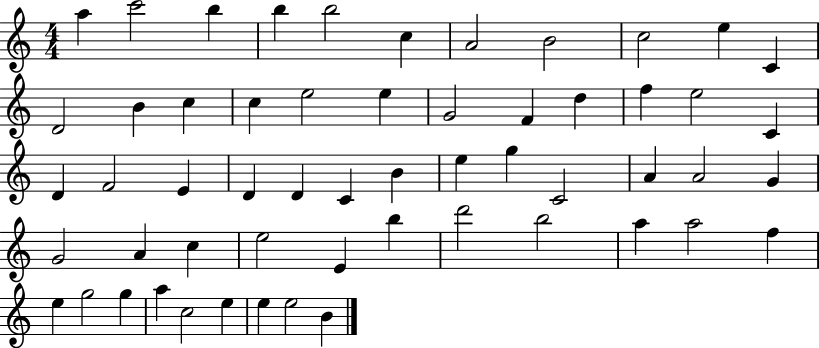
X:1
T:
M:4/4
L:1/8
K:C
a2 c'4 b2 | b2 b4 c2 | A4 B4 | c4 e2 C2 |
D4 B2 c2 | c2 e4 e2 | G4 F2 d2 | f2 e4 C2 |
D2 F4 E2 | D2 D2 C2 B2 | e2 g2 C4 | A2 A4 G2 |
G4 A2 c2 | e4 E2 b2 | d'4 b4 | a2 a4 f2 |
e2 g4 g2 | a2 c4 e2 | e2 e4 B2 |]